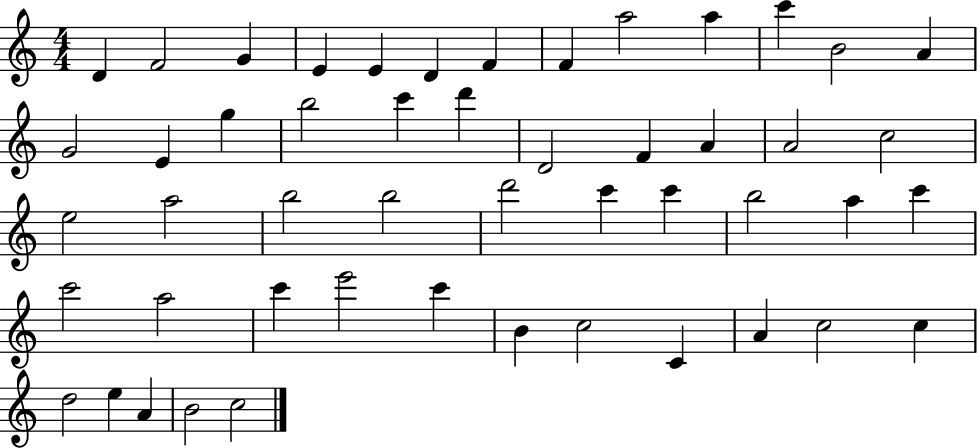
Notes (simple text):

D4/q F4/h G4/q E4/q E4/q D4/q F4/q F4/q A5/h A5/q C6/q B4/h A4/q G4/h E4/q G5/q B5/h C6/q D6/q D4/h F4/q A4/q A4/h C5/h E5/h A5/h B5/h B5/h D6/h C6/q C6/q B5/h A5/q C6/q C6/h A5/h C6/q E6/h C6/q B4/q C5/h C4/q A4/q C5/h C5/q D5/h E5/q A4/q B4/h C5/h